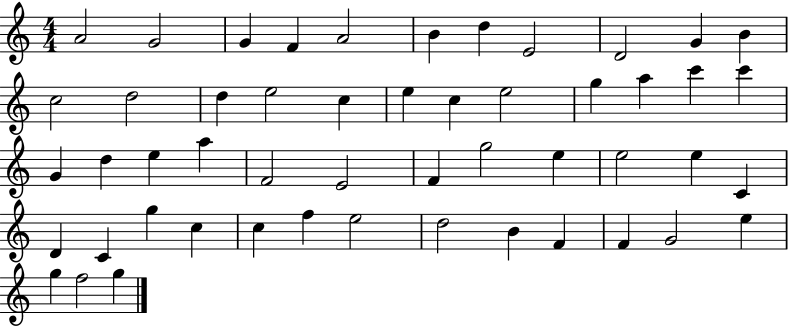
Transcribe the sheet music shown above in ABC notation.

X:1
T:
M:4/4
L:1/8
K:C
A4 G4 | G2 F2 A4 | B2 d2 E4 | D4 G2 B2 |
c4 d4 | d2 e4 c2 | e2 c2 e4 | g2 a2 c'2 c'2 |
G2 d2 e2 a2 | F4 E4 | F2 g4 e2 | e4 e2 C2 |
D2 C2 g2 c2 | c2 f2 e4 | d4 B2 F2 | F2 G4 e2 |
g2 f4 g2 |]